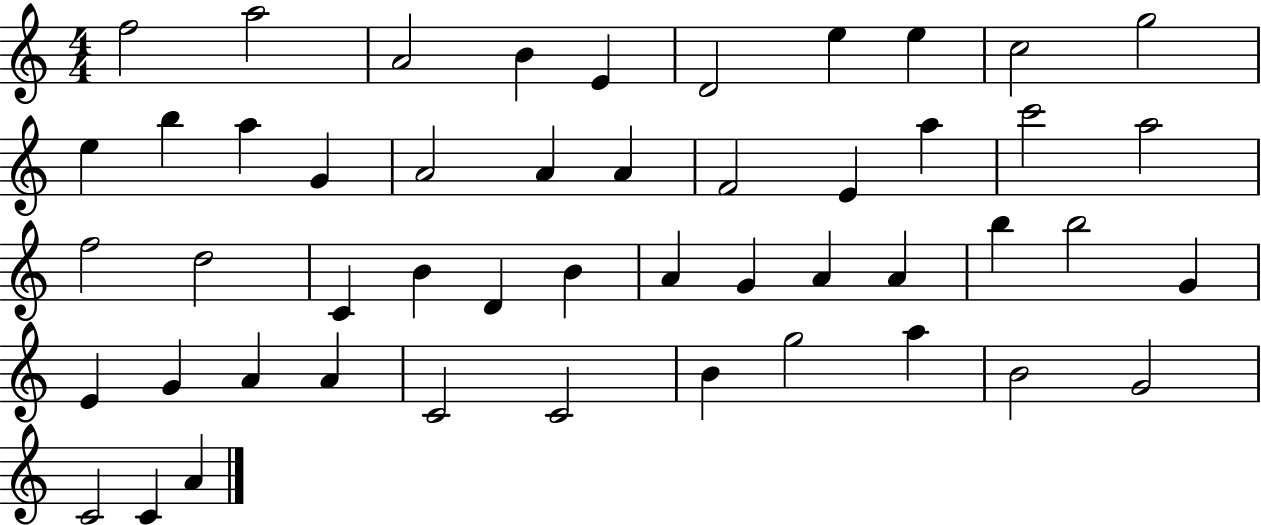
X:1
T:
M:4/4
L:1/8
K:C
f4 a4 | A4 B2 E2 | D4 e2 e2 | c4 g4 |
e2 b2 a2 G2 | A4 A2 A2 | F4 E2 a2 | c'4 a4 |
f4 d4 | C2 B2 D2 B2 | A2 G2 A2 A2 | b2 b4 G2 |
E2 G2 A2 A2 | C4 C4 | B2 g4 a2 | B4 G4 |
C4 C2 A2 |]